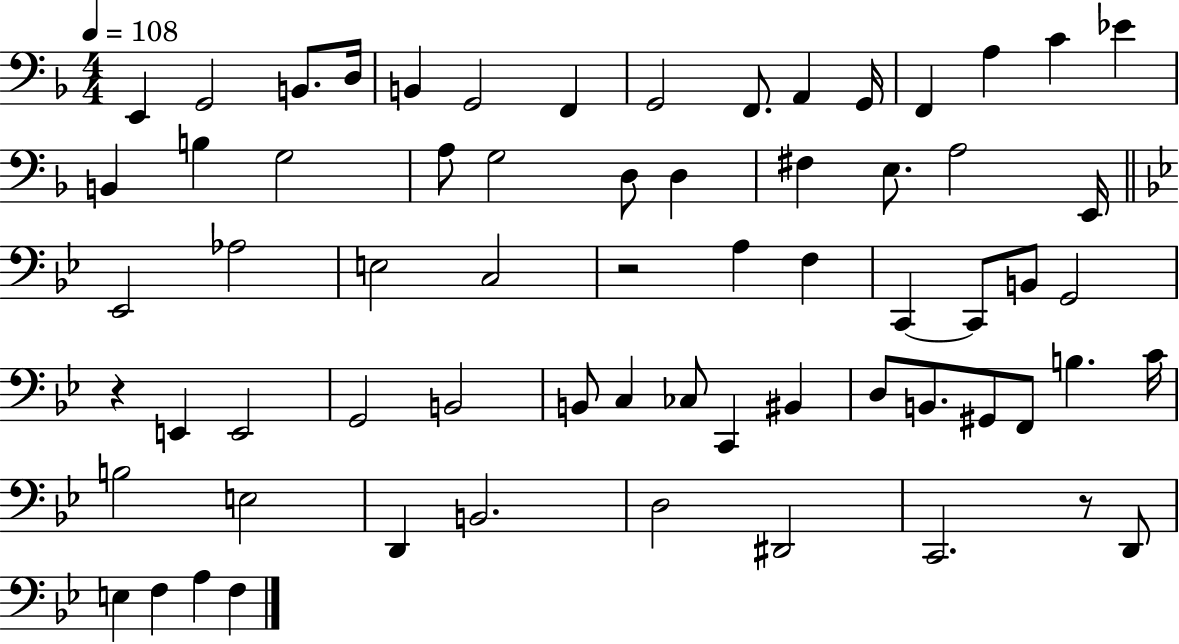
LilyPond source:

{
  \clef bass
  \numericTimeSignature
  \time 4/4
  \key f \major
  \tempo 4 = 108
  e,4 g,2 b,8. d16 | b,4 g,2 f,4 | g,2 f,8. a,4 g,16 | f,4 a4 c'4 ees'4 | \break b,4 b4 g2 | a8 g2 d8 d4 | fis4 e8. a2 e,16 | \bar "||" \break \key g \minor ees,2 aes2 | e2 c2 | r2 a4 f4 | c,4~ c,8 b,8 g,2 | \break r4 e,4 e,2 | g,2 b,2 | b,8 c4 ces8 c,4 bis,4 | d8 b,8. gis,8 f,8 b4. c'16 | \break b2 e2 | d,4 b,2. | d2 dis,2 | c,2. r8 d,8 | \break e4 f4 a4 f4 | \bar "|."
}